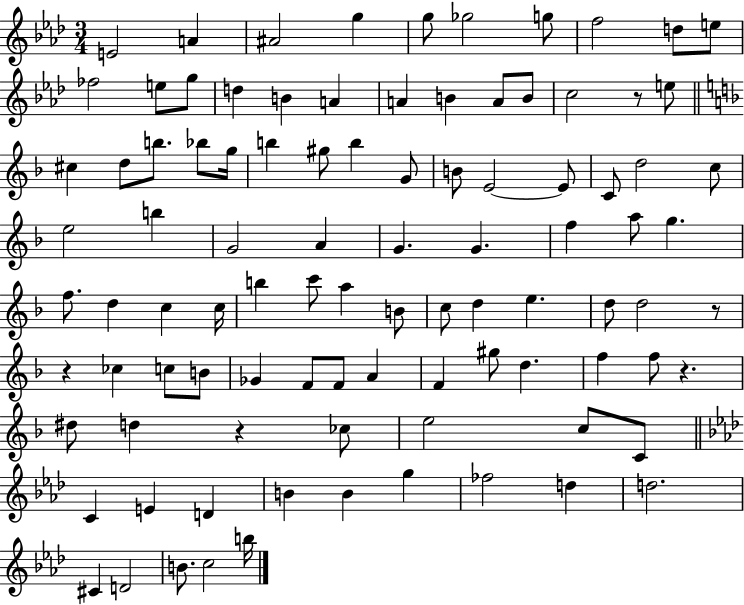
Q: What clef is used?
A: treble